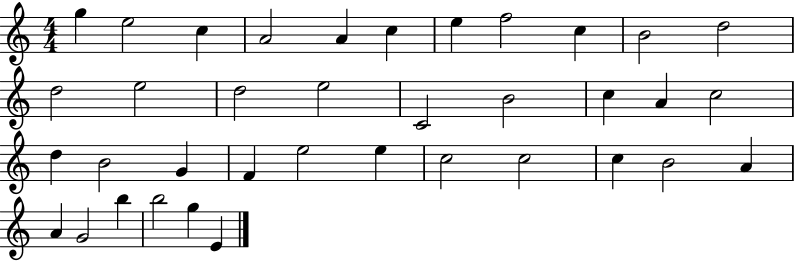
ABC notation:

X:1
T:
M:4/4
L:1/8
K:C
g2 e4 c2 | A4 A2 c2 | e2 f4 c2 | B4 d4 |
d4 e4 | d4 e4 | C4 B4 | c2 A2 c4 |
d2 B4 G2 | F2 e4 e2 | c4 c4 | c2 B4 A2 |
A2 G4 b2 | b4 g2 E2 |]